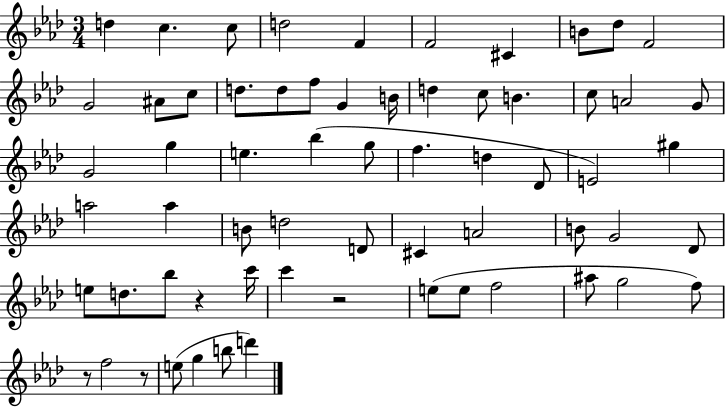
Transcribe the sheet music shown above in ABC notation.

X:1
T:
M:3/4
L:1/8
K:Ab
=d2 c3 c | =d4 F2 | F4 ^C2 | =B d F4 |
G4 ^A c | =d3/2 =d f G2 =B/2 | =d2 c =B3 | c =A4 G |
G4 g2 | =e3 (b2 g | f3 =d2 _D | =E4) ^g2 |
=a4 =a2 | =B =d4 =D | ^C2 =A4 | =B G4 D |
=e =d3/2 b z2 c'/2 | c'2 z4 | (=e =e f4 | ^a g4 f) |
z f4 z | (=e g2 =b =d'2) |]